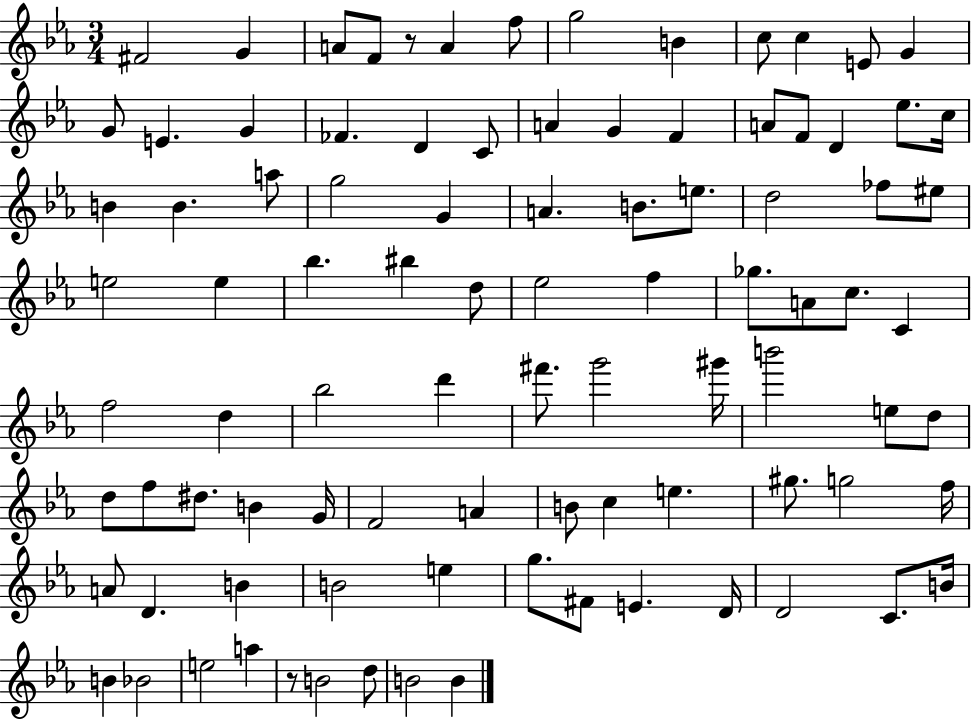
F#4/h G4/q A4/e F4/e R/e A4/q F5/e G5/h B4/q C5/e C5/q E4/e G4/q G4/e E4/q. G4/q Fb4/q. D4/q C4/e A4/q G4/q F4/q A4/e F4/e D4/q Eb5/e. C5/s B4/q B4/q. A5/e G5/h G4/q A4/q. B4/e. E5/e. D5/h Fb5/e E#5/e E5/h E5/q Bb5/q. B#5/q D5/e Eb5/h F5/q Gb5/e. A4/e C5/e. C4/q F5/h D5/q Bb5/h D6/q F#6/e. G6/h G#6/s B6/h E5/e D5/e D5/e F5/e D#5/e. B4/q G4/s F4/h A4/q B4/e C5/q E5/q. G#5/e. G5/h F5/s A4/e D4/q. B4/q B4/h E5/q G5/e. F#4/e E4/q. D4/s D4/h C4/e. B4/s B4/q Bb4/h E5/h A5/q R/e B4/h D5/e B4/h B4/q